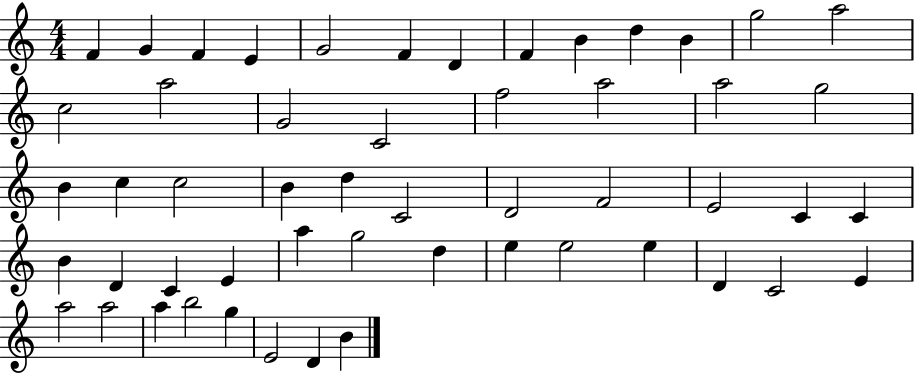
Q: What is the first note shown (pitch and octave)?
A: F4